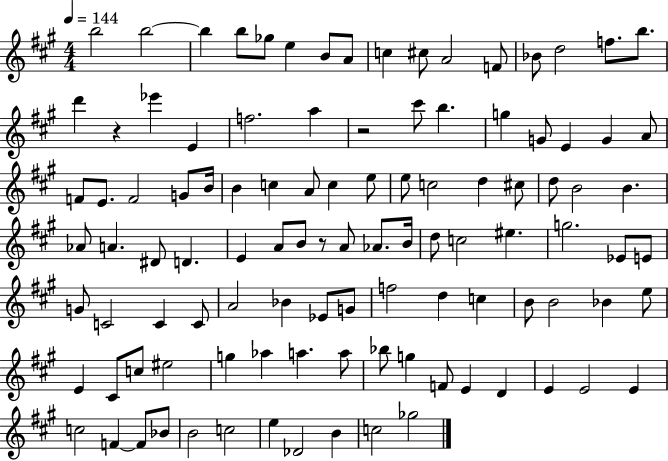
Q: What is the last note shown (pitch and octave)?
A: Gb5